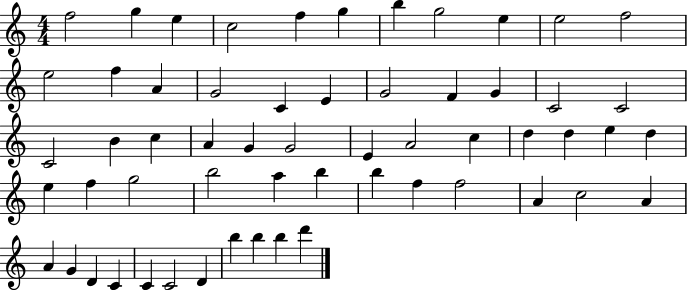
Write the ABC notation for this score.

X:1
T:
M:4/4
L:1/8
K:C
f4 g2 e2 | c4 f2 g2 | b2 g4 e2 | e4 f4 |
e4 f2 A2 | G4 C2 E2 | G4 F2 G2 | C4 C4 |
C4 B2 c2 | A2 G2 G4 | E2 A4 c2 | d2 d2 e2 d2 |
e2 f2 g4 | b4 a2 b2 | b2 f2 f4 | A2 c4 A2 |
A2 G2 D2 C2 | C2 C4 D2 | b2 b2 b2 d'2 |]